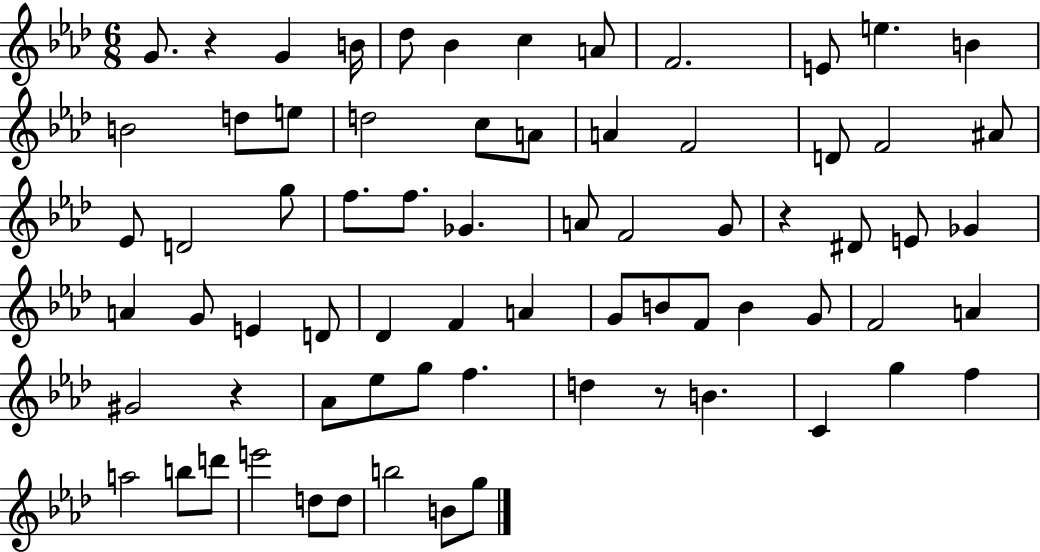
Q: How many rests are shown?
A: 4